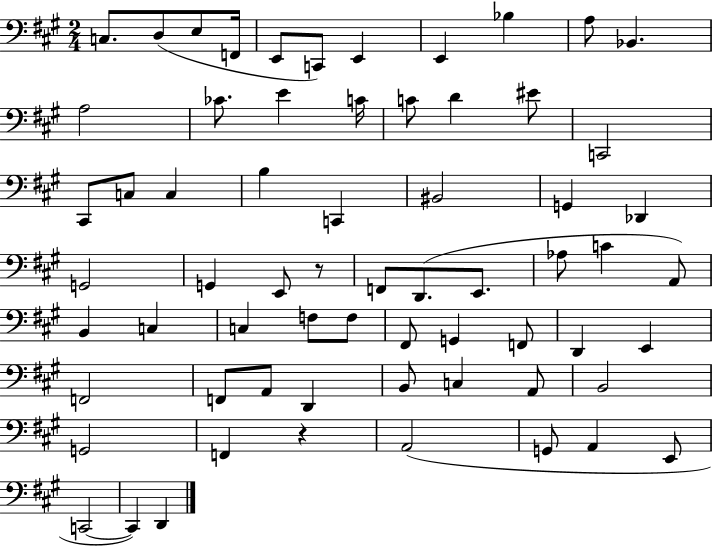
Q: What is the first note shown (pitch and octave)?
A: C3